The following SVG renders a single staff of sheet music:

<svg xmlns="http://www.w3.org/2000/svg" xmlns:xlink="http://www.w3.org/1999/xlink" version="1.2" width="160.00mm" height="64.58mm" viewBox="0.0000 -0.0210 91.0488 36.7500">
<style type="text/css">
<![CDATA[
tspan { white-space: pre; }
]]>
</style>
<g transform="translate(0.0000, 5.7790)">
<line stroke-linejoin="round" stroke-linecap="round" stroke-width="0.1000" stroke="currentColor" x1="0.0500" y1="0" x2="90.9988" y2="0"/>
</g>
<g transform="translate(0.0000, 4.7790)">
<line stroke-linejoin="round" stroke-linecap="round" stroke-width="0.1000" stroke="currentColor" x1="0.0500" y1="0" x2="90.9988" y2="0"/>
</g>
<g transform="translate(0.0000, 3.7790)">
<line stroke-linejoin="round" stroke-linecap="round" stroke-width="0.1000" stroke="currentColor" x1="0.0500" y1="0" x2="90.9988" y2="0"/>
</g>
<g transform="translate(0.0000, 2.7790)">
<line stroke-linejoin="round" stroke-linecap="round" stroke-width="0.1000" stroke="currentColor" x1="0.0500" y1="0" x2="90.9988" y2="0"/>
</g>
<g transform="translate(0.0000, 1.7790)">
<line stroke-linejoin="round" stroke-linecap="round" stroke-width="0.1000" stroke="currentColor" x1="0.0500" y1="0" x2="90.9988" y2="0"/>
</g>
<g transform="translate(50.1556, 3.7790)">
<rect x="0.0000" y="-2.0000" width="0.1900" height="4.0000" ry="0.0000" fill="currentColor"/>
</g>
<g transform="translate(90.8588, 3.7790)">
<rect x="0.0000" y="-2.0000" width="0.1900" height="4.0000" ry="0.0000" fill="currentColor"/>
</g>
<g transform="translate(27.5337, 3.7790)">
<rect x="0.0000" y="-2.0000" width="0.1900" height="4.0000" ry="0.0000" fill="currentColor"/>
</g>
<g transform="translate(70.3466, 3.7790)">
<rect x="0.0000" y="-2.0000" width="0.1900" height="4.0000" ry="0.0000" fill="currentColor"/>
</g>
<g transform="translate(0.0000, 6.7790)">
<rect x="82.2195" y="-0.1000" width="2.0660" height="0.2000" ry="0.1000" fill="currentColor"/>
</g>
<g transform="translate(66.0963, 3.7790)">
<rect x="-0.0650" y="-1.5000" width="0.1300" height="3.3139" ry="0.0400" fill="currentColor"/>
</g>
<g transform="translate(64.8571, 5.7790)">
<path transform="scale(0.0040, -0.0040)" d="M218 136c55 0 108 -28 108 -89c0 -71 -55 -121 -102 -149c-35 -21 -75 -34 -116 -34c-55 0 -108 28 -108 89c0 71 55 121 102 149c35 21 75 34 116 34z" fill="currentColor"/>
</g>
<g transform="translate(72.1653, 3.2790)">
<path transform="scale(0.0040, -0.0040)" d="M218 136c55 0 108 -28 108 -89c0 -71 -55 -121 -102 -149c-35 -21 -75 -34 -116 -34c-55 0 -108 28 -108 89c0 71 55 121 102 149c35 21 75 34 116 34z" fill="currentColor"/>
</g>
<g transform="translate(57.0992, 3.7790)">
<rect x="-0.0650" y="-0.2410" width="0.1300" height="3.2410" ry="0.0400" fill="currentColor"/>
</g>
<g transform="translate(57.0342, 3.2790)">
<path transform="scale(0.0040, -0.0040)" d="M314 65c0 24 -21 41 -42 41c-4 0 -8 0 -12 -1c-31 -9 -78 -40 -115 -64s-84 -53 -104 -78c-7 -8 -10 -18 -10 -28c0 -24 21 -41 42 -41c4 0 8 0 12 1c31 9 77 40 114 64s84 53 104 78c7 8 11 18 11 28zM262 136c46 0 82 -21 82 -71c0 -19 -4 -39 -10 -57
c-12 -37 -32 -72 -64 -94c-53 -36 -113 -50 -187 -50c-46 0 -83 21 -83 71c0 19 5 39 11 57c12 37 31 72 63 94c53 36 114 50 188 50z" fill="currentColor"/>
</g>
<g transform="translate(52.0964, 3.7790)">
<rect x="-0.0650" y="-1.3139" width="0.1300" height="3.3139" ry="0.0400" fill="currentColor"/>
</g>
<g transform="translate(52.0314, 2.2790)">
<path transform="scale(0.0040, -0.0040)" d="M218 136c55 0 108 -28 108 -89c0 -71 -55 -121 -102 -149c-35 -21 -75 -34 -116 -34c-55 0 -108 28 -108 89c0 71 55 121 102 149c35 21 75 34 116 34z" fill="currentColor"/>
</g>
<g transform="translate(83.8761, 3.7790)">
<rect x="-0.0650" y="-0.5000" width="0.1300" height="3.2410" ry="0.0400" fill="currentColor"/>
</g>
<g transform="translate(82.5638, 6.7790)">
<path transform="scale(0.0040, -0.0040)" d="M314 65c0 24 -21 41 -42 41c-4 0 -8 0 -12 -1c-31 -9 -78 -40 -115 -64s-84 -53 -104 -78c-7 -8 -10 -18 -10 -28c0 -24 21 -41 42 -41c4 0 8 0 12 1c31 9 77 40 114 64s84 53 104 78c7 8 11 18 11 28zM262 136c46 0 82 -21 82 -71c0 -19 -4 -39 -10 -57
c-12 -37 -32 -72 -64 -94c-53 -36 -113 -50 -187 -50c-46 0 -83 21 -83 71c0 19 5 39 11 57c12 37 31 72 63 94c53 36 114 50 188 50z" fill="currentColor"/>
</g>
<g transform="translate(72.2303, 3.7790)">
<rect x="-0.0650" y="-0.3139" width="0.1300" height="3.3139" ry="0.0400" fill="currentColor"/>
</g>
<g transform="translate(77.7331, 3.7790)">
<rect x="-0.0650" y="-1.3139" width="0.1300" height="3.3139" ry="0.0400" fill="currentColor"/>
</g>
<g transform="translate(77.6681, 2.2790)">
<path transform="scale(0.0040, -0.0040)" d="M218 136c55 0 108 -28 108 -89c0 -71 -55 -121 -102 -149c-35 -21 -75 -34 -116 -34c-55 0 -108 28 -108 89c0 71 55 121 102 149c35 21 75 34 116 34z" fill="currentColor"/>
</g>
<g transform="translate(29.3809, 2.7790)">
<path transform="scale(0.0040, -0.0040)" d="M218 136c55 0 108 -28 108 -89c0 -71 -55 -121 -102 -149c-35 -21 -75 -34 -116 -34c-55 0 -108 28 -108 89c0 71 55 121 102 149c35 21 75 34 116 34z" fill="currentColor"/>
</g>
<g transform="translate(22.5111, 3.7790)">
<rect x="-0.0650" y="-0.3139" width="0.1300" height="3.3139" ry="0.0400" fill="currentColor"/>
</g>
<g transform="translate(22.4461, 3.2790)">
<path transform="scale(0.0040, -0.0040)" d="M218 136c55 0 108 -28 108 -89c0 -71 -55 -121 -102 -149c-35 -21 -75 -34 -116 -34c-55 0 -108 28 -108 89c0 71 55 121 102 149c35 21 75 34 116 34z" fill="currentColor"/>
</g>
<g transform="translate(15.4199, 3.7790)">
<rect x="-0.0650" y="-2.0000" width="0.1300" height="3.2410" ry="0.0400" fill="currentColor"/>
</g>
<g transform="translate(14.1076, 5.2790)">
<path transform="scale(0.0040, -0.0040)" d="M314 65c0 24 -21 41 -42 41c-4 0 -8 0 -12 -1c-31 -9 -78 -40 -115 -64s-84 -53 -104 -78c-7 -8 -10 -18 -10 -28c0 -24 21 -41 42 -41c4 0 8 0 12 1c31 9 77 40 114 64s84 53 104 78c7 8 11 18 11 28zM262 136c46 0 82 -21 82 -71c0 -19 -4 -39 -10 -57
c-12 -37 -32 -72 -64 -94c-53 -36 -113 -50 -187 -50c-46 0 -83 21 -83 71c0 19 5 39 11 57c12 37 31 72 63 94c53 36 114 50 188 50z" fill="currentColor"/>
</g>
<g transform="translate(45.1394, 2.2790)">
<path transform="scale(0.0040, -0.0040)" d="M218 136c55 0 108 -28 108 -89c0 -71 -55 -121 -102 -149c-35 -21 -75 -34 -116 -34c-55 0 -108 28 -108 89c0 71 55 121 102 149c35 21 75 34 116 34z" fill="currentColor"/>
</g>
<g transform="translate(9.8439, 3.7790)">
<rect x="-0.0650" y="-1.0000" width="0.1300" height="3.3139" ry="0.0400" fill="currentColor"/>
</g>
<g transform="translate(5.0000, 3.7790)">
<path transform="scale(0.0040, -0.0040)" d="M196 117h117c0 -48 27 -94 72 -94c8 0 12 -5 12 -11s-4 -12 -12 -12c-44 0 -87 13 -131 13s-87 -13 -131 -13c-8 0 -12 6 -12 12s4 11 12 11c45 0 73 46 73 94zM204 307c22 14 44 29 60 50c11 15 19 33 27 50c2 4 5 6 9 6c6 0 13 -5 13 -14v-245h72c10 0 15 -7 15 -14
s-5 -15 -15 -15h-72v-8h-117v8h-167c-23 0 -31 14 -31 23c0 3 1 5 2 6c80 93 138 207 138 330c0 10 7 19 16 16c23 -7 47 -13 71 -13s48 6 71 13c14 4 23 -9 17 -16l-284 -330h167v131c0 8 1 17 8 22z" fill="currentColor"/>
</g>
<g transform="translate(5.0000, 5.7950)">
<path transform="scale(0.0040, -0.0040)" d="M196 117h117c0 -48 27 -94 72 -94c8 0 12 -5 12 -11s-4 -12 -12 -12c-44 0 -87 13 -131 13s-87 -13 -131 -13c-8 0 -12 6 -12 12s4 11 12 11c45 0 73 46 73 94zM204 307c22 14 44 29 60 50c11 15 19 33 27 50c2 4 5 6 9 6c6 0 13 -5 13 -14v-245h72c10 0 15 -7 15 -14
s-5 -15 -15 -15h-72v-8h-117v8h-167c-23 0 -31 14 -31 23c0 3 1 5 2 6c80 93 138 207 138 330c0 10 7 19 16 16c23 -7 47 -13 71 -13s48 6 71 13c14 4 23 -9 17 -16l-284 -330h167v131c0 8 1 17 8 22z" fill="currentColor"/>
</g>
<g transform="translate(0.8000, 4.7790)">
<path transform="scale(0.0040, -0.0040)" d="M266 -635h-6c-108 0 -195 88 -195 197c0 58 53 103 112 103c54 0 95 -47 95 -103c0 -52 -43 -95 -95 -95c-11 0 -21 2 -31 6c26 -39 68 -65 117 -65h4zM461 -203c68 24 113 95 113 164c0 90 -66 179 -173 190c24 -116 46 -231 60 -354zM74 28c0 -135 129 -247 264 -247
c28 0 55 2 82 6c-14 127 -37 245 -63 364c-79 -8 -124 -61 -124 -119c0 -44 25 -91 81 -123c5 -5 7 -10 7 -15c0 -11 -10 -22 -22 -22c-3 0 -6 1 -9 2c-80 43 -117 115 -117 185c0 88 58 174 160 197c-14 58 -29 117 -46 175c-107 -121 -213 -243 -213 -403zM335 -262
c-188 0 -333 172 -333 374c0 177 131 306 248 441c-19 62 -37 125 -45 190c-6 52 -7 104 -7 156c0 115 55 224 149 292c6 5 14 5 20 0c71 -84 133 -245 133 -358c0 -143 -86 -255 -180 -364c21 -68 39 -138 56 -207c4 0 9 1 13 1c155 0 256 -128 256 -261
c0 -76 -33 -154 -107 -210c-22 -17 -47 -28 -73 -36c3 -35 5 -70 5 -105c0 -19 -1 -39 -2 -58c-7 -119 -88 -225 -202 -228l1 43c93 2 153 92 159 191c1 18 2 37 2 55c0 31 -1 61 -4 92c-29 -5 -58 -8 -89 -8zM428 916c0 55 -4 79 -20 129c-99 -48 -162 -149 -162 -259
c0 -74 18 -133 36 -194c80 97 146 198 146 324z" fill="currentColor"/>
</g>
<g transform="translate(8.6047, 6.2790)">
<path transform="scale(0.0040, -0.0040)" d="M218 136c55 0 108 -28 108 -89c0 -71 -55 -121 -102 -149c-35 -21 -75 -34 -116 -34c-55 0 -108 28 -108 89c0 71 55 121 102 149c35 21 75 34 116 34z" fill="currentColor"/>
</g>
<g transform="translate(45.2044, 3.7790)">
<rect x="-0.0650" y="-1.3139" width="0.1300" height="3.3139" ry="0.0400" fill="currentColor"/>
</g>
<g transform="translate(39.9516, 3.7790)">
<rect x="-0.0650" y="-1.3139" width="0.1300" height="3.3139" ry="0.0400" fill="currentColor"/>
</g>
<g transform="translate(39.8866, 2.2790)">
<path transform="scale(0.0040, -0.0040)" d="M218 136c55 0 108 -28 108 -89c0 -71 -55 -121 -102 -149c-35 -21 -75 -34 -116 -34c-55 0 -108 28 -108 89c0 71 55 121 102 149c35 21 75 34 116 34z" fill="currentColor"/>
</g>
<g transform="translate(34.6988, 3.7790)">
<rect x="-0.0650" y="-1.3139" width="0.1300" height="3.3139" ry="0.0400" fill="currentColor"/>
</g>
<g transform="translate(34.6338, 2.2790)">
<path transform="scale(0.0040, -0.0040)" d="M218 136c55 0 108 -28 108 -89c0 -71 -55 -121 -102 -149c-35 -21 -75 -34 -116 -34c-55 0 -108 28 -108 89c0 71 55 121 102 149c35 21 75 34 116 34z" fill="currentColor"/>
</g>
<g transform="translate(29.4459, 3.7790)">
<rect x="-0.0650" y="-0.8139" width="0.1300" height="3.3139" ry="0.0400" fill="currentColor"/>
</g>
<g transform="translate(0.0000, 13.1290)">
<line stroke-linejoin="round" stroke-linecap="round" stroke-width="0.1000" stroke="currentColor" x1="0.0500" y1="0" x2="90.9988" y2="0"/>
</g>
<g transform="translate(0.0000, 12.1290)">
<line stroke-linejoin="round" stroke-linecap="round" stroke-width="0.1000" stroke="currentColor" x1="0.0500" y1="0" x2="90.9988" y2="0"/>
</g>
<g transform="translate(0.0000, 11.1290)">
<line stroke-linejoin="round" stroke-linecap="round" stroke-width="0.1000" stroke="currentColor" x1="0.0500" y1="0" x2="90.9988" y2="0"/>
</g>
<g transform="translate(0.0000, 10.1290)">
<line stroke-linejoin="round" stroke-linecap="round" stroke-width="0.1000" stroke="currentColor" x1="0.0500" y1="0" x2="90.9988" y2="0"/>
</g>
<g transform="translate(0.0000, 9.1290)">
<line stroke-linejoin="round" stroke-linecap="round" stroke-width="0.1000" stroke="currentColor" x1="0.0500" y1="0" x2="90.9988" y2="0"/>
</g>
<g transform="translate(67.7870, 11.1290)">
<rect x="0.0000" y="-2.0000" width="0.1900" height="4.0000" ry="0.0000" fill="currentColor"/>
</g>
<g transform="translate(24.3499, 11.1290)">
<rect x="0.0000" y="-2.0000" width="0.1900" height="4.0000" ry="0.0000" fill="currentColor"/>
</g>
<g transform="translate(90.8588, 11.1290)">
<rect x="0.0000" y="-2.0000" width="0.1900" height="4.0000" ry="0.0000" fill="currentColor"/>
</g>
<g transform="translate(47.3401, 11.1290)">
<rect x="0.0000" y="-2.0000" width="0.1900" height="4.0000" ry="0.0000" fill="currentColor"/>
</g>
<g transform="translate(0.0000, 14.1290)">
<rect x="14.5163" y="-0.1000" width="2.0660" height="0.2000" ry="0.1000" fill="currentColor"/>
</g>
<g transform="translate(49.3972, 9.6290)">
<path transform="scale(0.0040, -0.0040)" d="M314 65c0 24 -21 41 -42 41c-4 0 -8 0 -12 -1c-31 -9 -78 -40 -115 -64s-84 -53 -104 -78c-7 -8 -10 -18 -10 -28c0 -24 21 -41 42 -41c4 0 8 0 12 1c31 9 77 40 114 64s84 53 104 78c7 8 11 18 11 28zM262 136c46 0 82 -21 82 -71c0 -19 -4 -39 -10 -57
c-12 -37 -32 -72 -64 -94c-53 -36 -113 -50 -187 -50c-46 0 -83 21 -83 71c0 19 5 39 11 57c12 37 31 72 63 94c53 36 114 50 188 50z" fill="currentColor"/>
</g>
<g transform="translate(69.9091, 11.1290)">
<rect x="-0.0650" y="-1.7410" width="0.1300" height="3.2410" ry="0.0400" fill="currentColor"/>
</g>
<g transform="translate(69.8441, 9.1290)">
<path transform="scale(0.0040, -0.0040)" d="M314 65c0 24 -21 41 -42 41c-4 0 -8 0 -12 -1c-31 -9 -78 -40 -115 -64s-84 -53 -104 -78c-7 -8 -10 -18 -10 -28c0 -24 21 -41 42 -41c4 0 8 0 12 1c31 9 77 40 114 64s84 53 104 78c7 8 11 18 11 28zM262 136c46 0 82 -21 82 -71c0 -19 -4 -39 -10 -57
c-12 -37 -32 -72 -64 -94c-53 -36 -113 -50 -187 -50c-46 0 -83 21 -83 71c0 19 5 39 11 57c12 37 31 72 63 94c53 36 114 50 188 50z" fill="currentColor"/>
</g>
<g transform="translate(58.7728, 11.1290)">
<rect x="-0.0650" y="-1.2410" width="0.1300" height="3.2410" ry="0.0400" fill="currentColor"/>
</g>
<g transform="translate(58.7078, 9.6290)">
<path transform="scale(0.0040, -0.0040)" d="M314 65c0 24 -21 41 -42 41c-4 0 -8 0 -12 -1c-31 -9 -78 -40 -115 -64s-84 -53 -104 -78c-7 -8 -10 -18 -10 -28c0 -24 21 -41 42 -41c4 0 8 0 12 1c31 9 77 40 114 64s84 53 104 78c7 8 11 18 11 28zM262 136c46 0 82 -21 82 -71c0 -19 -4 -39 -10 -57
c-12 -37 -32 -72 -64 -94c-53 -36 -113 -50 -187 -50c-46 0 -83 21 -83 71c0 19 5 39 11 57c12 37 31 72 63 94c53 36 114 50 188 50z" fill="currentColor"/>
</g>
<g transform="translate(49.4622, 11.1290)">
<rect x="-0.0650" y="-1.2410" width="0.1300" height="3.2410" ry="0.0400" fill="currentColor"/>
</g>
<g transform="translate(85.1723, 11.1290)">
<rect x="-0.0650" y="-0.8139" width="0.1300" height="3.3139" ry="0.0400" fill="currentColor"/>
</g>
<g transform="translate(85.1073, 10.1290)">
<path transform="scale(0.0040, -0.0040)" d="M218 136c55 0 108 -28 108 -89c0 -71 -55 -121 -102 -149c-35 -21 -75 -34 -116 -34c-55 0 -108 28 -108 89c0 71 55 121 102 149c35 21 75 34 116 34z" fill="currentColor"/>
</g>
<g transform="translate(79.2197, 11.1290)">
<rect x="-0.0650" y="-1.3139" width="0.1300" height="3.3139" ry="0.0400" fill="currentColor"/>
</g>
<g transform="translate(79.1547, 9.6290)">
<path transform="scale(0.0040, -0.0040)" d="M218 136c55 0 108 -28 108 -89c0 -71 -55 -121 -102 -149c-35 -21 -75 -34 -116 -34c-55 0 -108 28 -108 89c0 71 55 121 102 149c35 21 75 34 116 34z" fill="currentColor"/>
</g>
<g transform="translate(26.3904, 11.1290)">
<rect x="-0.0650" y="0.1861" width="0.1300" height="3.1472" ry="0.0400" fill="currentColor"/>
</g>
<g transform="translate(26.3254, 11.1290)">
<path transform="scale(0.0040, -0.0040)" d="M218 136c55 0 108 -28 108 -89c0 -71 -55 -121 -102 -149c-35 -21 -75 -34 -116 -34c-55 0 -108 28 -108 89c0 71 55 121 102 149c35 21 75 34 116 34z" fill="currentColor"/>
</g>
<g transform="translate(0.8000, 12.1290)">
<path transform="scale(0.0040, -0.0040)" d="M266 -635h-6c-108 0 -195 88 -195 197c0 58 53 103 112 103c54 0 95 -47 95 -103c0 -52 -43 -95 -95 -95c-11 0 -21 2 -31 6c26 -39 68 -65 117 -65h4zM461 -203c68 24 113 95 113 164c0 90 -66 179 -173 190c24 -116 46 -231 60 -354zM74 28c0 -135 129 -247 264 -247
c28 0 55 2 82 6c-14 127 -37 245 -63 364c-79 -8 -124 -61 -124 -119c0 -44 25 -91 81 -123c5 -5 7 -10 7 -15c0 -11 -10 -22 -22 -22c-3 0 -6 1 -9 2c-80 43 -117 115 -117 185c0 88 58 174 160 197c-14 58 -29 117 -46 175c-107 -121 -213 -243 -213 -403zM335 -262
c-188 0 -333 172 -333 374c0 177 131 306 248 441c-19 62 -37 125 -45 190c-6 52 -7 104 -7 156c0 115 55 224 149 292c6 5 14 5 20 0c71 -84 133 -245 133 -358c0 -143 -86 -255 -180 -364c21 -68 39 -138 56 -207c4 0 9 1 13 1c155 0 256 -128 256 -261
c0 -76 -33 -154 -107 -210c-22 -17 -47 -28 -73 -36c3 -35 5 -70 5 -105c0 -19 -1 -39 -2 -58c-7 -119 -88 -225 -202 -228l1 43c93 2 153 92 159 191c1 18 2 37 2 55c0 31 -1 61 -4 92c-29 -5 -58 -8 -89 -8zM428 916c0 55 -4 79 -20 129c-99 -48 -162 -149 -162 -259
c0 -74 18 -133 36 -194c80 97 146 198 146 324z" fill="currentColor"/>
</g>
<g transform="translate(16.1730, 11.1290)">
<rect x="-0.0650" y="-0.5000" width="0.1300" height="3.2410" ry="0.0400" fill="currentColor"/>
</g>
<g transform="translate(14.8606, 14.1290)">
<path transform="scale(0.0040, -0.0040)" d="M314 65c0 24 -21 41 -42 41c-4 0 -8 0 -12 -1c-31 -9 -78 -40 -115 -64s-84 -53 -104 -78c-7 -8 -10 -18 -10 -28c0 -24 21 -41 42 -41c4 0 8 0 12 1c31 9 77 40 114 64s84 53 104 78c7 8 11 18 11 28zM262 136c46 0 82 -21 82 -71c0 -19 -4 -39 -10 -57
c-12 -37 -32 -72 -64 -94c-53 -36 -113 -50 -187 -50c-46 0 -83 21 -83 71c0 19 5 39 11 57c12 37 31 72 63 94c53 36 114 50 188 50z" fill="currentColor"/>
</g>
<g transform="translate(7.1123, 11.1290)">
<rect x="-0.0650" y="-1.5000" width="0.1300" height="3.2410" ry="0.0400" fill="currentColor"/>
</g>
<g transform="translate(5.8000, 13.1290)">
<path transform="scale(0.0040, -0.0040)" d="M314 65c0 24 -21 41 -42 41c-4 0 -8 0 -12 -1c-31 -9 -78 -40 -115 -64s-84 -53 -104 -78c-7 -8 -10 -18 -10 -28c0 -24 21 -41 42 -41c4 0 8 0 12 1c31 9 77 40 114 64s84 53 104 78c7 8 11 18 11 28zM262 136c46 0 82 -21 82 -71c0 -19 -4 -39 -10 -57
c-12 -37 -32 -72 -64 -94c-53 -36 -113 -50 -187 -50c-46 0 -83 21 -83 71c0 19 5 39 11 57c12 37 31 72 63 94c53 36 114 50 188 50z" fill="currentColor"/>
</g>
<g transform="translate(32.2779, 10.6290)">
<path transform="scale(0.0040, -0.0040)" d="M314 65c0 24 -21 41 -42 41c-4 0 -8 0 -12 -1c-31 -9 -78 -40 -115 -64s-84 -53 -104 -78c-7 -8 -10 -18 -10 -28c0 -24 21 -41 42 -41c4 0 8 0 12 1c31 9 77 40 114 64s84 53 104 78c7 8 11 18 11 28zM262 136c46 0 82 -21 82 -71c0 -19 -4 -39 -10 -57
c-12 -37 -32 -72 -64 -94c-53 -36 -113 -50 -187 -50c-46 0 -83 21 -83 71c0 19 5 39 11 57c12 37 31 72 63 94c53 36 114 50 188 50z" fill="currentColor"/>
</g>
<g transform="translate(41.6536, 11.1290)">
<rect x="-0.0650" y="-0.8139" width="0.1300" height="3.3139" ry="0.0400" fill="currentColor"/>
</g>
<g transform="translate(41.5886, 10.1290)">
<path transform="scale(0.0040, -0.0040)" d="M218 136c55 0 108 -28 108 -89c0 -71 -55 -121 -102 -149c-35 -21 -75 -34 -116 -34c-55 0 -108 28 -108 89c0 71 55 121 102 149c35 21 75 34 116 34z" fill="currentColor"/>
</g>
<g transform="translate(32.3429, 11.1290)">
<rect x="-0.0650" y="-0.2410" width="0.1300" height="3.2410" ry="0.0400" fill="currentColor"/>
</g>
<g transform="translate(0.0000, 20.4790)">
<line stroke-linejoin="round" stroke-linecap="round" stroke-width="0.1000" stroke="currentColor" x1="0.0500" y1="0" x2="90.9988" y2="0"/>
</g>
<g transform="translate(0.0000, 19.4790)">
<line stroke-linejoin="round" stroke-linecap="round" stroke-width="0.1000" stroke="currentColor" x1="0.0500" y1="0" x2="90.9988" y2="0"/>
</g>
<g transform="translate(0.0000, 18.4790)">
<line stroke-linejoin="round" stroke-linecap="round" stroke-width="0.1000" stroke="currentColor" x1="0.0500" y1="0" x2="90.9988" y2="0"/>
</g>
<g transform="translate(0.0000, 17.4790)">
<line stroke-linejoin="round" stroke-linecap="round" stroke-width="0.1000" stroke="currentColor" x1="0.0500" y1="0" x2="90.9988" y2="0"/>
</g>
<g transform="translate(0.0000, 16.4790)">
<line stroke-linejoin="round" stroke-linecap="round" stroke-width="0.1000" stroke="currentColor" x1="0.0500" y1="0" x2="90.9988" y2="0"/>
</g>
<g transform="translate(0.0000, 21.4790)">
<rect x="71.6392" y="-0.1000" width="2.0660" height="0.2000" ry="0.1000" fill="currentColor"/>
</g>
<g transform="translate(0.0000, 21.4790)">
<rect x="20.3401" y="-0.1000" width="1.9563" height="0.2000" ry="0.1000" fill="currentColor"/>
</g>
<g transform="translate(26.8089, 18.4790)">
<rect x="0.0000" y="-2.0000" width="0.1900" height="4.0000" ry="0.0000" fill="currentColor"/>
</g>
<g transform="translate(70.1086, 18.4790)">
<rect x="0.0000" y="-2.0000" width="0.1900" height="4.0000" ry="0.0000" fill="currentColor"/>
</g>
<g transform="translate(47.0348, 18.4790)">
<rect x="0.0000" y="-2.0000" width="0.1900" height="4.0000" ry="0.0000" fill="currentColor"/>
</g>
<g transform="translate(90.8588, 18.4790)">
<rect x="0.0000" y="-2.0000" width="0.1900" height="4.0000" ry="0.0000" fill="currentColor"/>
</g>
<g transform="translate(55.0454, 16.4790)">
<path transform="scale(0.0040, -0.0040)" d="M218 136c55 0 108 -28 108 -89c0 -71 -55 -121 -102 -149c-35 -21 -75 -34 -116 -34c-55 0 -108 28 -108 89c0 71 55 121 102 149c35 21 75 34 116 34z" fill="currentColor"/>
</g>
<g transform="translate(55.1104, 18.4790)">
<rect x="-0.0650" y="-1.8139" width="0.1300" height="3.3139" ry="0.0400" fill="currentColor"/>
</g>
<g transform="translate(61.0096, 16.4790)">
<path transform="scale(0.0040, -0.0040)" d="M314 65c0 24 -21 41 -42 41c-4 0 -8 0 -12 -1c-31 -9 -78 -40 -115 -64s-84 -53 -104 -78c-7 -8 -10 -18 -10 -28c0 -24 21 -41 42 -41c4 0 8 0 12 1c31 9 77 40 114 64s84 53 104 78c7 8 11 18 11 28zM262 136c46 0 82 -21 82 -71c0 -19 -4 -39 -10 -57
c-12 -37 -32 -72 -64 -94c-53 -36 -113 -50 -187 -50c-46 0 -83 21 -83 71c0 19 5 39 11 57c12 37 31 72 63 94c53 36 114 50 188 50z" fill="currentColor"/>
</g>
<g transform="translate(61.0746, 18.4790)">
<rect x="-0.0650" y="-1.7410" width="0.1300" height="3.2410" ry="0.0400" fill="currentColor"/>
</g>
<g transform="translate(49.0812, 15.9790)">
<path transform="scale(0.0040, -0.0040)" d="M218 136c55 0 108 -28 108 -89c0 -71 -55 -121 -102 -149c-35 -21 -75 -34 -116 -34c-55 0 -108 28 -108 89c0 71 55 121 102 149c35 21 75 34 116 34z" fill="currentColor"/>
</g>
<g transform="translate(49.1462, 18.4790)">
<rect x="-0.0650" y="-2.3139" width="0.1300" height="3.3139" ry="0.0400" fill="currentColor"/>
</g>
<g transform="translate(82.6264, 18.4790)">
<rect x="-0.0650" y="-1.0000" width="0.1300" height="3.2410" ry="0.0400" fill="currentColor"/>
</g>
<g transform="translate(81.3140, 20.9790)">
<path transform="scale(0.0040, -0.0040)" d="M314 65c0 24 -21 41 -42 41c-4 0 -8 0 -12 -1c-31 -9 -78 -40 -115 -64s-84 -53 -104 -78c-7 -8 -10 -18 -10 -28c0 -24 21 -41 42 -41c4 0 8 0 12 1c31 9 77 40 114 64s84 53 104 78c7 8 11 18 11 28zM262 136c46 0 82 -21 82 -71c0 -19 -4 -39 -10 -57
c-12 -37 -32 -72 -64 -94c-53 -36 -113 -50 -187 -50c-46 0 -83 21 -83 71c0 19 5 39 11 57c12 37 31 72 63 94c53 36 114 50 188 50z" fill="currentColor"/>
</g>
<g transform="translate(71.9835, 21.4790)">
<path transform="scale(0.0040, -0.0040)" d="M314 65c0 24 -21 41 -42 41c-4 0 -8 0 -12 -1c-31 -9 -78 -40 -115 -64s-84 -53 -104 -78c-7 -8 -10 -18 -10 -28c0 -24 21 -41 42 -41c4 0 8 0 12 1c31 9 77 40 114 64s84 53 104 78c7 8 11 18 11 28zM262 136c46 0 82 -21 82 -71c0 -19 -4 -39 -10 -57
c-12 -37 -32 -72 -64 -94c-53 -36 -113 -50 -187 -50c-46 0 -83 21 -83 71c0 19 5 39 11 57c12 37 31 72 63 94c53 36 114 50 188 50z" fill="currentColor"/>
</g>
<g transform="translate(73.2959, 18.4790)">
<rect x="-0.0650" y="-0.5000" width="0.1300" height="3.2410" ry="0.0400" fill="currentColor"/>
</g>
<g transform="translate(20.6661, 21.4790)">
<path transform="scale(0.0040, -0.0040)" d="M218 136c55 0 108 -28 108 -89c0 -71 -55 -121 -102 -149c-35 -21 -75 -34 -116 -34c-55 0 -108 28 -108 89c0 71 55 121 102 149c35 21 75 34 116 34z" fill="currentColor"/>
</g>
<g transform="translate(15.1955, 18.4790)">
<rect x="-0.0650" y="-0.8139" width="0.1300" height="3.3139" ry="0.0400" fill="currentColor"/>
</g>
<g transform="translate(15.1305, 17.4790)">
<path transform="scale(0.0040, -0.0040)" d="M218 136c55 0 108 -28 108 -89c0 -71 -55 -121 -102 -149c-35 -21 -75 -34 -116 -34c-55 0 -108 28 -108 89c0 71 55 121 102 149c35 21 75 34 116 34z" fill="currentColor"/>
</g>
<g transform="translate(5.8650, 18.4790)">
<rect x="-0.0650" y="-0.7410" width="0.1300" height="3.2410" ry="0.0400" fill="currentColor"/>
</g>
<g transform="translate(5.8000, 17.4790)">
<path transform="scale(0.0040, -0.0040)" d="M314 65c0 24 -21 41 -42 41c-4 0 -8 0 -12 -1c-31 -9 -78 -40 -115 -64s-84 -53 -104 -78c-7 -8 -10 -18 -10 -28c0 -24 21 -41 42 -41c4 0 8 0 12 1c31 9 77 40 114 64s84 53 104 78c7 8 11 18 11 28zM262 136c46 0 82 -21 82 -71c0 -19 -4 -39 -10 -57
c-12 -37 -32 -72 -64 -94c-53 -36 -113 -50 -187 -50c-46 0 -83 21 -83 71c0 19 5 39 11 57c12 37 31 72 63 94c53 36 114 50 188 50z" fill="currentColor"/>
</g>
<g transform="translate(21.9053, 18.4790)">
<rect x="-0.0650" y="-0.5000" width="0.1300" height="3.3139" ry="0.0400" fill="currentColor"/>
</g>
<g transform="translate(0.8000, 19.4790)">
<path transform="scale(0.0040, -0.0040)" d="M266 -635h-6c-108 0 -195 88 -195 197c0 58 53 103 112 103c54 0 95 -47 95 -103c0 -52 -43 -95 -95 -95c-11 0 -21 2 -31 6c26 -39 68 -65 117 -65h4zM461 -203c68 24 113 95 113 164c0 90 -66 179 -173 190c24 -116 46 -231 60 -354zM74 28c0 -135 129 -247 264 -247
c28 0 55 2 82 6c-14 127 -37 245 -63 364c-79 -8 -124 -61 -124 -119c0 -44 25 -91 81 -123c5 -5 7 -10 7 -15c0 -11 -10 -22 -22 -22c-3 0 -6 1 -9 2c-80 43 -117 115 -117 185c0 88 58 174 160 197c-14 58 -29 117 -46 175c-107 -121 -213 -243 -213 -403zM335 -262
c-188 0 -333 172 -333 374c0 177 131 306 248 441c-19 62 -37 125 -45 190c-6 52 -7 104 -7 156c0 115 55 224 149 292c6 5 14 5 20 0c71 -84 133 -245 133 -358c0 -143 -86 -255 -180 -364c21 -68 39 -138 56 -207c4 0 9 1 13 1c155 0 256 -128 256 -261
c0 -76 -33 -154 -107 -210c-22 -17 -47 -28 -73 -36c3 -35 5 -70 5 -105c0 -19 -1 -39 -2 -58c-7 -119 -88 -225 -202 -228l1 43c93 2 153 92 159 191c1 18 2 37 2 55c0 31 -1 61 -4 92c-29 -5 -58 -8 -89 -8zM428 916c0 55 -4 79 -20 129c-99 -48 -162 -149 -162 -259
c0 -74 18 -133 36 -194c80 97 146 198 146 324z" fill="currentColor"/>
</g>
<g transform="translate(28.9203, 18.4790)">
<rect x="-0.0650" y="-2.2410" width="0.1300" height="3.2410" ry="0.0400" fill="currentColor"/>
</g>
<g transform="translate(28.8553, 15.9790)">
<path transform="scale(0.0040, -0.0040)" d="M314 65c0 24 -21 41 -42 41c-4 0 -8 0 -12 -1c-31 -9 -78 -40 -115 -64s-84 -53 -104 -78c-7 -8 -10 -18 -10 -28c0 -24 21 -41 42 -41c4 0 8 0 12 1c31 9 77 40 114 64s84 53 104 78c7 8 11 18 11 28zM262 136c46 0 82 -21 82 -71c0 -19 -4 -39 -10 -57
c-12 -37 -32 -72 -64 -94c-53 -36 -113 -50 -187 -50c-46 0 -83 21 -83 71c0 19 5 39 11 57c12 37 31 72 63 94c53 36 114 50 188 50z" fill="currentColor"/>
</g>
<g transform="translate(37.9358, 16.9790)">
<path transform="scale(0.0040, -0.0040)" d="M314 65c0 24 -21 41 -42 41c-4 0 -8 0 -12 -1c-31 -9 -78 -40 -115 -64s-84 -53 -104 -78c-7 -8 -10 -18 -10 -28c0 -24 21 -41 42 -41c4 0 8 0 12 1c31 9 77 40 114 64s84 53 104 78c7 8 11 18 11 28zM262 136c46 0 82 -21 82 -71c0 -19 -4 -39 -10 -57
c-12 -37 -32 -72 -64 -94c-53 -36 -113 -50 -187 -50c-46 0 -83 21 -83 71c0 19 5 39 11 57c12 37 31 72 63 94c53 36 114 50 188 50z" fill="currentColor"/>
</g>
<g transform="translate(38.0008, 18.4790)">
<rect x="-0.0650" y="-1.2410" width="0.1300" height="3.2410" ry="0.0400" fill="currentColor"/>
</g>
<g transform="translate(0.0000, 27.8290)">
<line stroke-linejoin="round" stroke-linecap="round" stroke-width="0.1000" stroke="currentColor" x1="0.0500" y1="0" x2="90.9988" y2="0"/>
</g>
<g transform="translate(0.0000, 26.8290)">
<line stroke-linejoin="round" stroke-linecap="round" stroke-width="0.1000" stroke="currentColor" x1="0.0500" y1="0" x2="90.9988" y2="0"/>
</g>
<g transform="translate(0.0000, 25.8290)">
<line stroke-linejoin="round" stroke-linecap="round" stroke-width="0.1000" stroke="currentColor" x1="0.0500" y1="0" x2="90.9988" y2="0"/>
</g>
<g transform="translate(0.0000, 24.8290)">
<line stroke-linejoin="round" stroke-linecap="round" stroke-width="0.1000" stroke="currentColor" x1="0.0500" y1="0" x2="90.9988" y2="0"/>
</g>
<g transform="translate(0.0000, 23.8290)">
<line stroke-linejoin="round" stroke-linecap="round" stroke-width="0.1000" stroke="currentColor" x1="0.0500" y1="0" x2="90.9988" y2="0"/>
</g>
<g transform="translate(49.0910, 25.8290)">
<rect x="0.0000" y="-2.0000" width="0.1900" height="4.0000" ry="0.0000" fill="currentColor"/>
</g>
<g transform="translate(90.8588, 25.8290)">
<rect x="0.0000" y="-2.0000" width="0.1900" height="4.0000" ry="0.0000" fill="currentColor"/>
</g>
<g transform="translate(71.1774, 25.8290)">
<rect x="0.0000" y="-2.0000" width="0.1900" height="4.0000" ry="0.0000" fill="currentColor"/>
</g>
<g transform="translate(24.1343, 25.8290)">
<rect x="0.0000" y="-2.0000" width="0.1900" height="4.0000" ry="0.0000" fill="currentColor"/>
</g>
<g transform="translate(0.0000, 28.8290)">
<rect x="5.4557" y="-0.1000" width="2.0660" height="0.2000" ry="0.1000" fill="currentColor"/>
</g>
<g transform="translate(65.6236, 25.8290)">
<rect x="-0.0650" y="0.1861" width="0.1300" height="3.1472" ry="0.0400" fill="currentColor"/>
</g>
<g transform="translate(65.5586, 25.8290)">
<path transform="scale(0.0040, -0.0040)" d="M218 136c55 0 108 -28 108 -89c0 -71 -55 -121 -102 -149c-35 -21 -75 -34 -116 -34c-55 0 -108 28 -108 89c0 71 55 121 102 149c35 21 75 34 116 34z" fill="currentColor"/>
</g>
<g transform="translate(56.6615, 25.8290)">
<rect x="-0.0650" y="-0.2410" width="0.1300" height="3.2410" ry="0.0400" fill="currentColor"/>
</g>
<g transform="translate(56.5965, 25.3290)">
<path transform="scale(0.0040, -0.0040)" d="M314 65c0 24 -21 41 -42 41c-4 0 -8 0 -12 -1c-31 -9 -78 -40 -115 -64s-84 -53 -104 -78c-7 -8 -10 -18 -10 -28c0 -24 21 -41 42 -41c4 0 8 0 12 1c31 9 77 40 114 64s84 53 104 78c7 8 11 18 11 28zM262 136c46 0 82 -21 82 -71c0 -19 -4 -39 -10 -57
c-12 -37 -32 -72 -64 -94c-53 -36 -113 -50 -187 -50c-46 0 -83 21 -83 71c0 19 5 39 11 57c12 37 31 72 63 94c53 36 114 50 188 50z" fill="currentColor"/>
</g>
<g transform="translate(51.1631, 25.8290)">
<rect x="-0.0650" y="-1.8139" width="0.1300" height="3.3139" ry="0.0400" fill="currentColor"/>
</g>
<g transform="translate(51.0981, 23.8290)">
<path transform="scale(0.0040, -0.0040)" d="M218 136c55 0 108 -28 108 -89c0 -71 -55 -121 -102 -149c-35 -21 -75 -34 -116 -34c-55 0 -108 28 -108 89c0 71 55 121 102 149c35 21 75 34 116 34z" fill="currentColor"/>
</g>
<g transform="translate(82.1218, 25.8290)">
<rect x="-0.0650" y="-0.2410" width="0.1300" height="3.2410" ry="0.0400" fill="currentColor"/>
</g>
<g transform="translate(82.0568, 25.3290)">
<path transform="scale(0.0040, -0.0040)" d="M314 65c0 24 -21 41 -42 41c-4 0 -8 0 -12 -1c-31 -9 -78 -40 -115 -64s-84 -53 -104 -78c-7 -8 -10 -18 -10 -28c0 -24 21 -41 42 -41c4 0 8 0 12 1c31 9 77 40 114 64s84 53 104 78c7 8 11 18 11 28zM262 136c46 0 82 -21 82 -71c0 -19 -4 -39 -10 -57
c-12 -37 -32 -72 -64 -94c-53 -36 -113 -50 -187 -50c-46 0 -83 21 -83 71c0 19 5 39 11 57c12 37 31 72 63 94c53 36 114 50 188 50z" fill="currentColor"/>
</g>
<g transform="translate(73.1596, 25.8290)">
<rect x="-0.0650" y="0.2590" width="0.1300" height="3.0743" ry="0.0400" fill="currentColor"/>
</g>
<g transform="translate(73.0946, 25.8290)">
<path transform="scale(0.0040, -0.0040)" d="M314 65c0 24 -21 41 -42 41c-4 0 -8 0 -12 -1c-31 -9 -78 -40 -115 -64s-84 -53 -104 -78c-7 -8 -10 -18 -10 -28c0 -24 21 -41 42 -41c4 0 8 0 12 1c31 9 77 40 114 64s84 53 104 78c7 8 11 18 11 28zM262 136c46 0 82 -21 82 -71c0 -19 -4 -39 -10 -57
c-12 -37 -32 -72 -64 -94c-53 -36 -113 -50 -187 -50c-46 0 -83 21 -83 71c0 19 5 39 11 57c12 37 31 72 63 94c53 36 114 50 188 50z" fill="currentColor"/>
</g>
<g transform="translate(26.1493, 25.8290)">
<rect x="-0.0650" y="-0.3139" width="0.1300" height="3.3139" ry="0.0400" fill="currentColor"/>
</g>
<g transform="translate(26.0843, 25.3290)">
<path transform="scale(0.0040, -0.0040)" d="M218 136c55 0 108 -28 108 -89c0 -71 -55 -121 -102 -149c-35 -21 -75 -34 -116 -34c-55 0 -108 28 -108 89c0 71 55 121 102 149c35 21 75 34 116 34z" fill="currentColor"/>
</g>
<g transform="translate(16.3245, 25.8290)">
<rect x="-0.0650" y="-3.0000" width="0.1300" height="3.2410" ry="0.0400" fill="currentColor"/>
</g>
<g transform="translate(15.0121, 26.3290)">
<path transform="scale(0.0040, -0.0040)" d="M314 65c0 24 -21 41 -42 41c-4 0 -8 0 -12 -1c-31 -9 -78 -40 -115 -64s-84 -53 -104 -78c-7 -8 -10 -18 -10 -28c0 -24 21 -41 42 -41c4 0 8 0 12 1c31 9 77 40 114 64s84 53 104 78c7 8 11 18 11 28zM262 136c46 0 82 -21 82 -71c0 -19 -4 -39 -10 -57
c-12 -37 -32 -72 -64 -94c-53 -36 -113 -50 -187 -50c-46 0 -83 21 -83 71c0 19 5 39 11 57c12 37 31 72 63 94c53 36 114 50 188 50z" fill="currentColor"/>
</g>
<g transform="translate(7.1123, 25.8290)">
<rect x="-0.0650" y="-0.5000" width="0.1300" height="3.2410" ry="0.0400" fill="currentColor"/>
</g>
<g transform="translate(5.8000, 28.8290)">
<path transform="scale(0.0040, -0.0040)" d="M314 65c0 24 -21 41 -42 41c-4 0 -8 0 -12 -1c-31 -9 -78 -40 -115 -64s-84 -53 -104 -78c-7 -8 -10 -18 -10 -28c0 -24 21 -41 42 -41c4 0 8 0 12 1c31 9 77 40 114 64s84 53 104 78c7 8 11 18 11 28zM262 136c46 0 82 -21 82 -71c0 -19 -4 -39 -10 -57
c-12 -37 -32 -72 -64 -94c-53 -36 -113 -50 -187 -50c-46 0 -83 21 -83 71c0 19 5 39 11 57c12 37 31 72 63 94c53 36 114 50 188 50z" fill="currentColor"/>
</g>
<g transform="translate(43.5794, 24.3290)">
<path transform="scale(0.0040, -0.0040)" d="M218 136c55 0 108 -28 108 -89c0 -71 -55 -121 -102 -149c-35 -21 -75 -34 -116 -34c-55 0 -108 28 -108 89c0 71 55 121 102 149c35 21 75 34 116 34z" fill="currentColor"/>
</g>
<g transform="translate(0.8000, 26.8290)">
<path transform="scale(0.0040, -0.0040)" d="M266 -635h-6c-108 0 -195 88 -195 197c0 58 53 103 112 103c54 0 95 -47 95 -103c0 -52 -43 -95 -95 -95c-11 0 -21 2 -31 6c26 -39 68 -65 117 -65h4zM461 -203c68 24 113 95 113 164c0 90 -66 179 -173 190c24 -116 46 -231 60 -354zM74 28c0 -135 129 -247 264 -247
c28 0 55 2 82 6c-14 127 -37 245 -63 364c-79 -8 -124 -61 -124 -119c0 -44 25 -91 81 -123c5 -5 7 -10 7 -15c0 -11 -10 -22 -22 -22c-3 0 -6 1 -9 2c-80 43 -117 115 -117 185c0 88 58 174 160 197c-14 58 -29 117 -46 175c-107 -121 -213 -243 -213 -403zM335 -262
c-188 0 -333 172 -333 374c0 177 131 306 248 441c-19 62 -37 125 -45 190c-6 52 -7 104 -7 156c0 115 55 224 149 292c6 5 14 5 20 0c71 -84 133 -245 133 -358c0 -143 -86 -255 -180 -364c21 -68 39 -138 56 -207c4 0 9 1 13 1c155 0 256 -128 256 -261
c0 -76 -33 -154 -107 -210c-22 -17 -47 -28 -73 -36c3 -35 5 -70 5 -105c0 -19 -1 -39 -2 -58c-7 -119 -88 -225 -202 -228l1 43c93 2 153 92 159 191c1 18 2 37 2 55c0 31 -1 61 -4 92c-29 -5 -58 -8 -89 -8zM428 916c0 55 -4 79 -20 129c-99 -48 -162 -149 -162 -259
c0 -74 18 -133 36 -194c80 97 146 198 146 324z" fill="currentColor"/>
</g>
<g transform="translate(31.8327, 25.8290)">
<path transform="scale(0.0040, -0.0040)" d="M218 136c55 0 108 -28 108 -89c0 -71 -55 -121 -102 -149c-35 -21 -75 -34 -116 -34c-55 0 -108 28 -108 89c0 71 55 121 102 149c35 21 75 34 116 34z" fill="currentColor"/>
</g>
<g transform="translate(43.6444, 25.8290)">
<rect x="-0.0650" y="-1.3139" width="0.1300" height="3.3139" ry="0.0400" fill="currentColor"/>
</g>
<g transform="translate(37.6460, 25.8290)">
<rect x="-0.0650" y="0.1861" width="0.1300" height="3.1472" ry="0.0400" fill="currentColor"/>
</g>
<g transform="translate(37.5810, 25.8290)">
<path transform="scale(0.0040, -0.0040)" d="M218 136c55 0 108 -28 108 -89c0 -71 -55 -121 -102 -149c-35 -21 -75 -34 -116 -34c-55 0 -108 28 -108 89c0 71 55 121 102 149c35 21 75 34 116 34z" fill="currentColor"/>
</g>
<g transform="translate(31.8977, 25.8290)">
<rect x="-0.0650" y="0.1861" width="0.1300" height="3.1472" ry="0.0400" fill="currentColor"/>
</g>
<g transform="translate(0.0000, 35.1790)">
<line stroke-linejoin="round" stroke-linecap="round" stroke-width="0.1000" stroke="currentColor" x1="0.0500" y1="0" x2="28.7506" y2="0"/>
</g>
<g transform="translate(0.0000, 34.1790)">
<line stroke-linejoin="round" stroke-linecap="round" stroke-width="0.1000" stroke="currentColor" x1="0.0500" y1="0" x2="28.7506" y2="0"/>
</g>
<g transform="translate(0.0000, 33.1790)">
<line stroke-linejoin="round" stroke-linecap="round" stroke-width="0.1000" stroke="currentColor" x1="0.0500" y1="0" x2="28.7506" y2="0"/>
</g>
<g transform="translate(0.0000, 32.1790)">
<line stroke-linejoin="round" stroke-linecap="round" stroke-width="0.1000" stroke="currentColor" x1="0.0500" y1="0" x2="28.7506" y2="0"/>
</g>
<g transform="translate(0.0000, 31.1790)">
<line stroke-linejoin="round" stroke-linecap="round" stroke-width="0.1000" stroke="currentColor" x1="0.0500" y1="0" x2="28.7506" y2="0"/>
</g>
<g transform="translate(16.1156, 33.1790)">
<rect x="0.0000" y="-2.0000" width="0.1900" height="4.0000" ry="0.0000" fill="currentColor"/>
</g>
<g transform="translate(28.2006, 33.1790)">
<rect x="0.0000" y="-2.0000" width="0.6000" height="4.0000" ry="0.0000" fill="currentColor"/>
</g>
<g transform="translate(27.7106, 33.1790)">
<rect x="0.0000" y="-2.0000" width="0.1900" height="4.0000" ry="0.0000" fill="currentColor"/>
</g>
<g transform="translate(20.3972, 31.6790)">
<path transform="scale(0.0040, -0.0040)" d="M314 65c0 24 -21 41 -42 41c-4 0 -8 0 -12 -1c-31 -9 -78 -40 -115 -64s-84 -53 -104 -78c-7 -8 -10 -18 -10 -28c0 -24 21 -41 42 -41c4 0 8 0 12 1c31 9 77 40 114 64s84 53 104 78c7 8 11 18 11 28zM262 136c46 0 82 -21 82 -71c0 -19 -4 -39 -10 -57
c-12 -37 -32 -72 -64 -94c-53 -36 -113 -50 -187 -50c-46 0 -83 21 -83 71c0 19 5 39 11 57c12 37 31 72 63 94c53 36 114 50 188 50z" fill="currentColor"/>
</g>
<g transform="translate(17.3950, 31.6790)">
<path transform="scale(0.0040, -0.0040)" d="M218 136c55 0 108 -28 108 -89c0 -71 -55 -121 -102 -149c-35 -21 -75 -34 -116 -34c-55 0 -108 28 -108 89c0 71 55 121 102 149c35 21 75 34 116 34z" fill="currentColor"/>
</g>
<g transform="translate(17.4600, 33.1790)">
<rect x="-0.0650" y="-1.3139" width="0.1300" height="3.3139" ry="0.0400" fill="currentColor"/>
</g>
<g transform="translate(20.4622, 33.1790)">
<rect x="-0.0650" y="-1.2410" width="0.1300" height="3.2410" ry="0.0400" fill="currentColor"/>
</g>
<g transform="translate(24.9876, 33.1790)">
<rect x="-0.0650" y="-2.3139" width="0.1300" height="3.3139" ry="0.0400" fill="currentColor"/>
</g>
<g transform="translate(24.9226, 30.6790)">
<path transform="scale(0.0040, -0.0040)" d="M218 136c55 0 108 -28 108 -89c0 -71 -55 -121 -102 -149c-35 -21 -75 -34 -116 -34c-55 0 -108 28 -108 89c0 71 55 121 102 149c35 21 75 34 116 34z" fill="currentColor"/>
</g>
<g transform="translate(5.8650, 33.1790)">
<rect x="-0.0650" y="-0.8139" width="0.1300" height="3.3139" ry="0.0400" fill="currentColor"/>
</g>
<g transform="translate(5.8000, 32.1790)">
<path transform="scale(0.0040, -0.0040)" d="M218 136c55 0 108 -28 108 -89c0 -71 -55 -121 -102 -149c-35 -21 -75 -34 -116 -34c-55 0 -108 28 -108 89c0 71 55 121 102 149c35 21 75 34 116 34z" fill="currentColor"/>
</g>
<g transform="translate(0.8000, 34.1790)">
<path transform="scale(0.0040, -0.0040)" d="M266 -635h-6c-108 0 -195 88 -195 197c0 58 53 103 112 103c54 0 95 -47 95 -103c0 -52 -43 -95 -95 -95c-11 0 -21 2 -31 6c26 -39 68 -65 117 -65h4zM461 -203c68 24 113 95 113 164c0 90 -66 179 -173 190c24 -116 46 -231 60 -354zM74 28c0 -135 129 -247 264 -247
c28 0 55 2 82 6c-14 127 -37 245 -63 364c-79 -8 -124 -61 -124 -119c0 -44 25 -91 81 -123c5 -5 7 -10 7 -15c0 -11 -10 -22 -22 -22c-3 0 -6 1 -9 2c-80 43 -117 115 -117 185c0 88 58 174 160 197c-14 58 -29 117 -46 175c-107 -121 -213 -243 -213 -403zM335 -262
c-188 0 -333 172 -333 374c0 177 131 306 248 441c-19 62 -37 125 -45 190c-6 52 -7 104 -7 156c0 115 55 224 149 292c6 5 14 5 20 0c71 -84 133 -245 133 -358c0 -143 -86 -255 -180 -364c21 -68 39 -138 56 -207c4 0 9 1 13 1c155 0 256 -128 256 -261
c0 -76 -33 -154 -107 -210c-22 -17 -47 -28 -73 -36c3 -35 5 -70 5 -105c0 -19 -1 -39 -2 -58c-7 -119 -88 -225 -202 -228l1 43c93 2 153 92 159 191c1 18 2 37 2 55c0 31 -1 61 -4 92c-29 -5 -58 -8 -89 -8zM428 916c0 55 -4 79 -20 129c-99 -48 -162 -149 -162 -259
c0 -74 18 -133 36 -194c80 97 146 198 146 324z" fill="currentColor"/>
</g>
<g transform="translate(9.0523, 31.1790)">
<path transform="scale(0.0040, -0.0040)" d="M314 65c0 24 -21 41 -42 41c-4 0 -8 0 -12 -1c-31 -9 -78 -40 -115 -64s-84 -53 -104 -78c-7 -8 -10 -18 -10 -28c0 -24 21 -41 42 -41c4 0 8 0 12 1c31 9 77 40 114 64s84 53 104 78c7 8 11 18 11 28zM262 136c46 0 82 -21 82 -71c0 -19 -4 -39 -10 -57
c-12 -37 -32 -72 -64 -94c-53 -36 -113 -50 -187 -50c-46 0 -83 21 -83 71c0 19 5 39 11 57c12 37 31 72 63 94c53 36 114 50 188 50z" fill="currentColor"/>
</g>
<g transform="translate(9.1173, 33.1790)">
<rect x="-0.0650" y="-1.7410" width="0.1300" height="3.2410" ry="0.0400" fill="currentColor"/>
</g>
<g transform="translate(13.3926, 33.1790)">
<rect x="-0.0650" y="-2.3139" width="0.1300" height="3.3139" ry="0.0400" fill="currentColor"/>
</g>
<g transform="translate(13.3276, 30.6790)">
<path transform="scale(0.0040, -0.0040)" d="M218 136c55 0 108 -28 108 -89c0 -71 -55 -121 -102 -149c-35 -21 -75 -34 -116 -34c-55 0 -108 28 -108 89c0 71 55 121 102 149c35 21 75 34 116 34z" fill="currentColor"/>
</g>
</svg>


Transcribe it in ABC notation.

X:1
T:
M:4/4
L:1/8
K:C
D2 F4 c2 | d2 e2 e2 e2 | e2 c4 E2 | c2 e2 C4 |
E4 C4 | B2 c4 d2 | e4 e4 | f4 e2 d2 |
d4 d2 C2 | g4 e4 | g2 f2 f4 | C4 D4 |
C4 A4 | c2 B2 B2 e2 | f2 c4 B2 | B4 c4 |
d2 f4 g2 | e2 e4 g2 |]